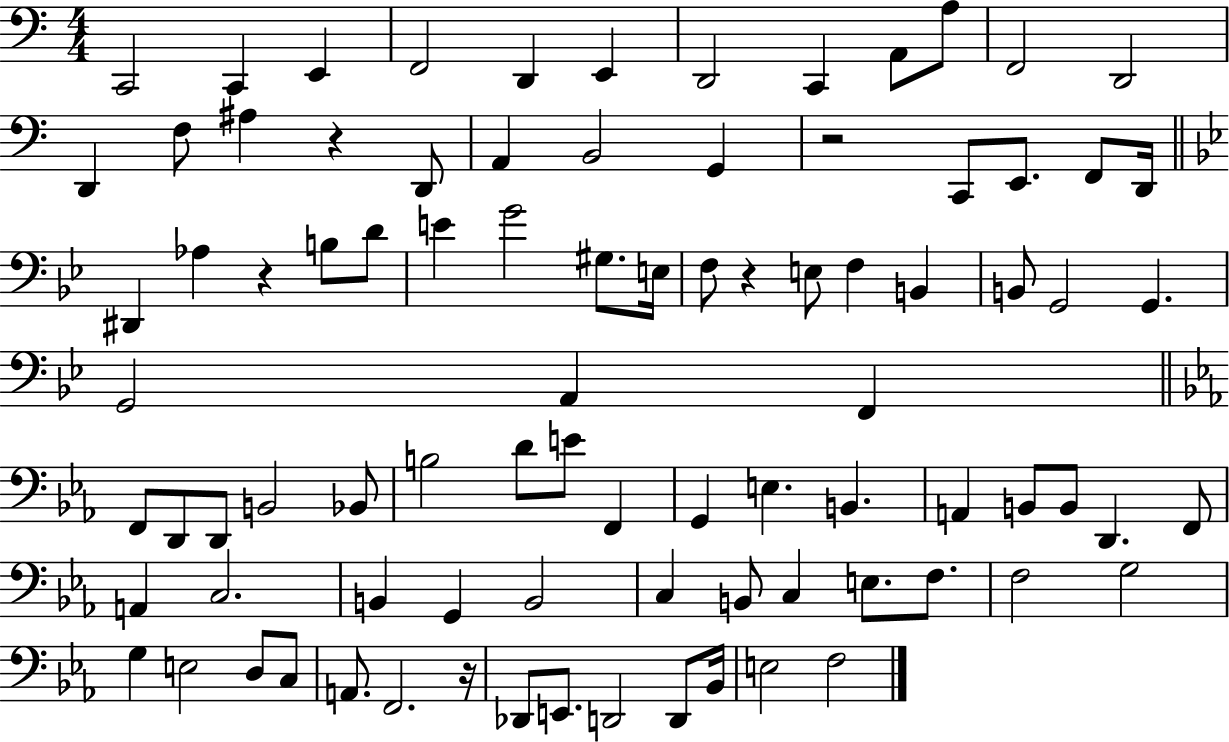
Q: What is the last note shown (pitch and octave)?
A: F3